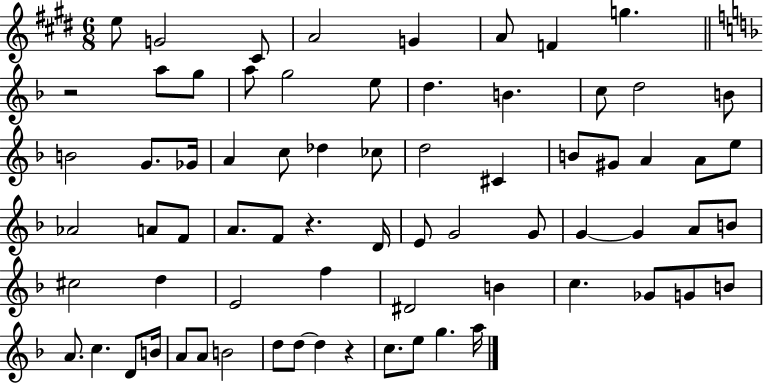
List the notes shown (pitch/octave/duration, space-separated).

E5/e G4/h C#4/e A4/h G4/q A4/e F4/q G5/q. R/h A5/e G5/e A5/e G5/h E5/e D5/q. B4/q. C5/e D5/h B4/e B4/h G4/e. Gb4/s A4/q C5/e Db5/q Cb5/e D5/h C#4/q B4/e G#4/e A4/q A4/e E5/e Ab4/h A4/e F4/e A4/e. F4/e R/q. D4/s E4/e G4/h G4/e G4/q G4/q A4/e B4/e C#5/h D5/q E4/h F5/q D#4/h B4/q C5/q. Gb4/e G4/e B4/e A4/e. C5/q. D4/e B4/s A4/e A4/e B4/h D5/e D5/e D5/q R/q C5/e. E5/e G5/q. A5/s